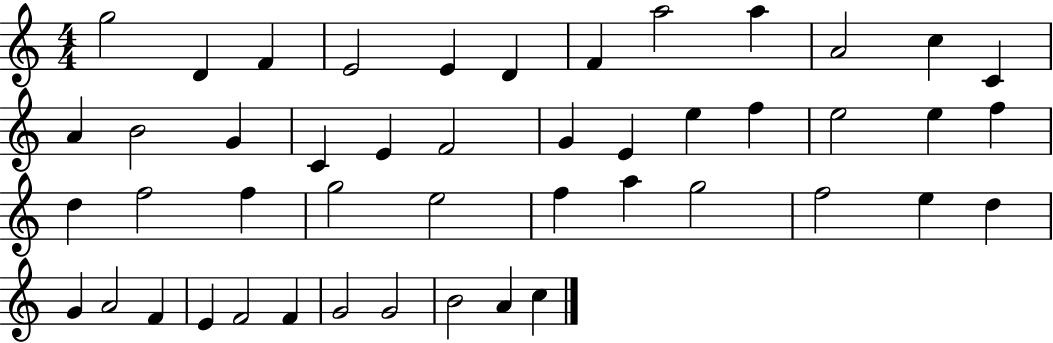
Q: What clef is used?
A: treble